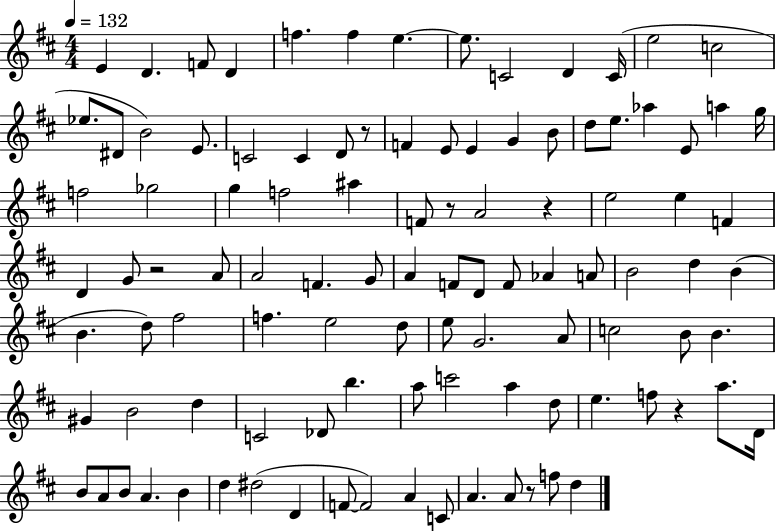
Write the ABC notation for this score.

X:1
T:
M:4/4
L:1/8
Q:1/4=132
K:D
E2 D3 =F D2 | =f3 =f2 e3- | e3/2 =C4 D2 (=C/2 | e4 =c4 |
_e3/2 ^D B4) =E3/2 | =C4 =C2 D z | =F2 E E2 G2 B | d e3/2 _a2 E =a2 g/2 |
=f4 _g4 | g2 =f4 ^a2 | =F z A4 z2 | e4 e2 =F2 |
D2 G z4 A | A4 =F3 G | A2 =F D =F _A2 =A | B4 d2 (B2 |
B3 d) f4 | =f3 e4 d | e G6 A | =c4 B B3 |
^G2 B4 d2 | =C4 _D b3 | a =c'4 a2 d | e3 =f z2 a3/2 D/2 |
B A B A3 B2 | d2 (^d4 =D2 | =F- =F4) A2 =C | A3 A z =f d2 |]